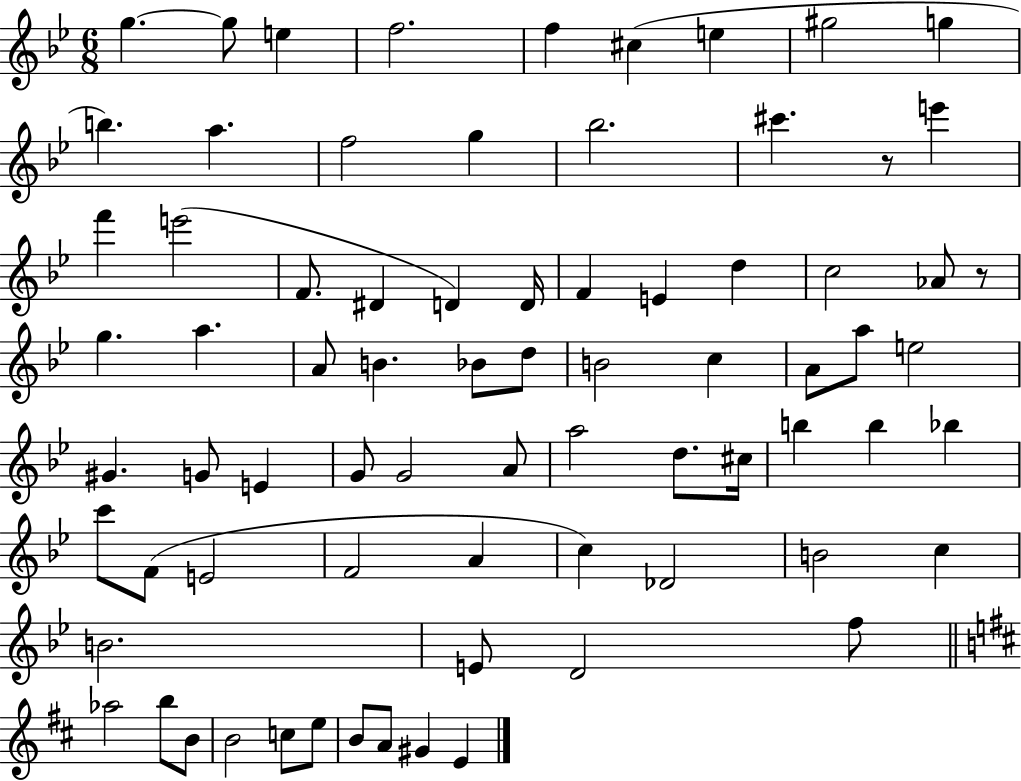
G5/q. G5/e E5/q F5/h. F5/q C#5/q E5/q G#5/h G5/q B5/q. A5/q. F5/h G5/q Bb5/h. C#6/q. R/e E6/q F6/q E6/h F4/e. D#4/q D4/q D4/s F4/q E4/q D5/q C5/h Ab4/e R/e G5/q. A5/q. A4/e B4/q. Bb4/e D5/e B4/h C5/q A4/e A5/e E5/h G#4/q. G4/e E4/q G4/e G4/h A4/e A5/h D5/e. C#5/s B5/q B5/q Bb5/q C6/e F4/e E4/h F4/h A4/q C5/q Db4/h B4/h C5/q B4/h. E4/e D4/h F5/e Ab5/h B5/e B4/e B4/h C5/e E5/e B4/e A4/e G#4/q E4/q